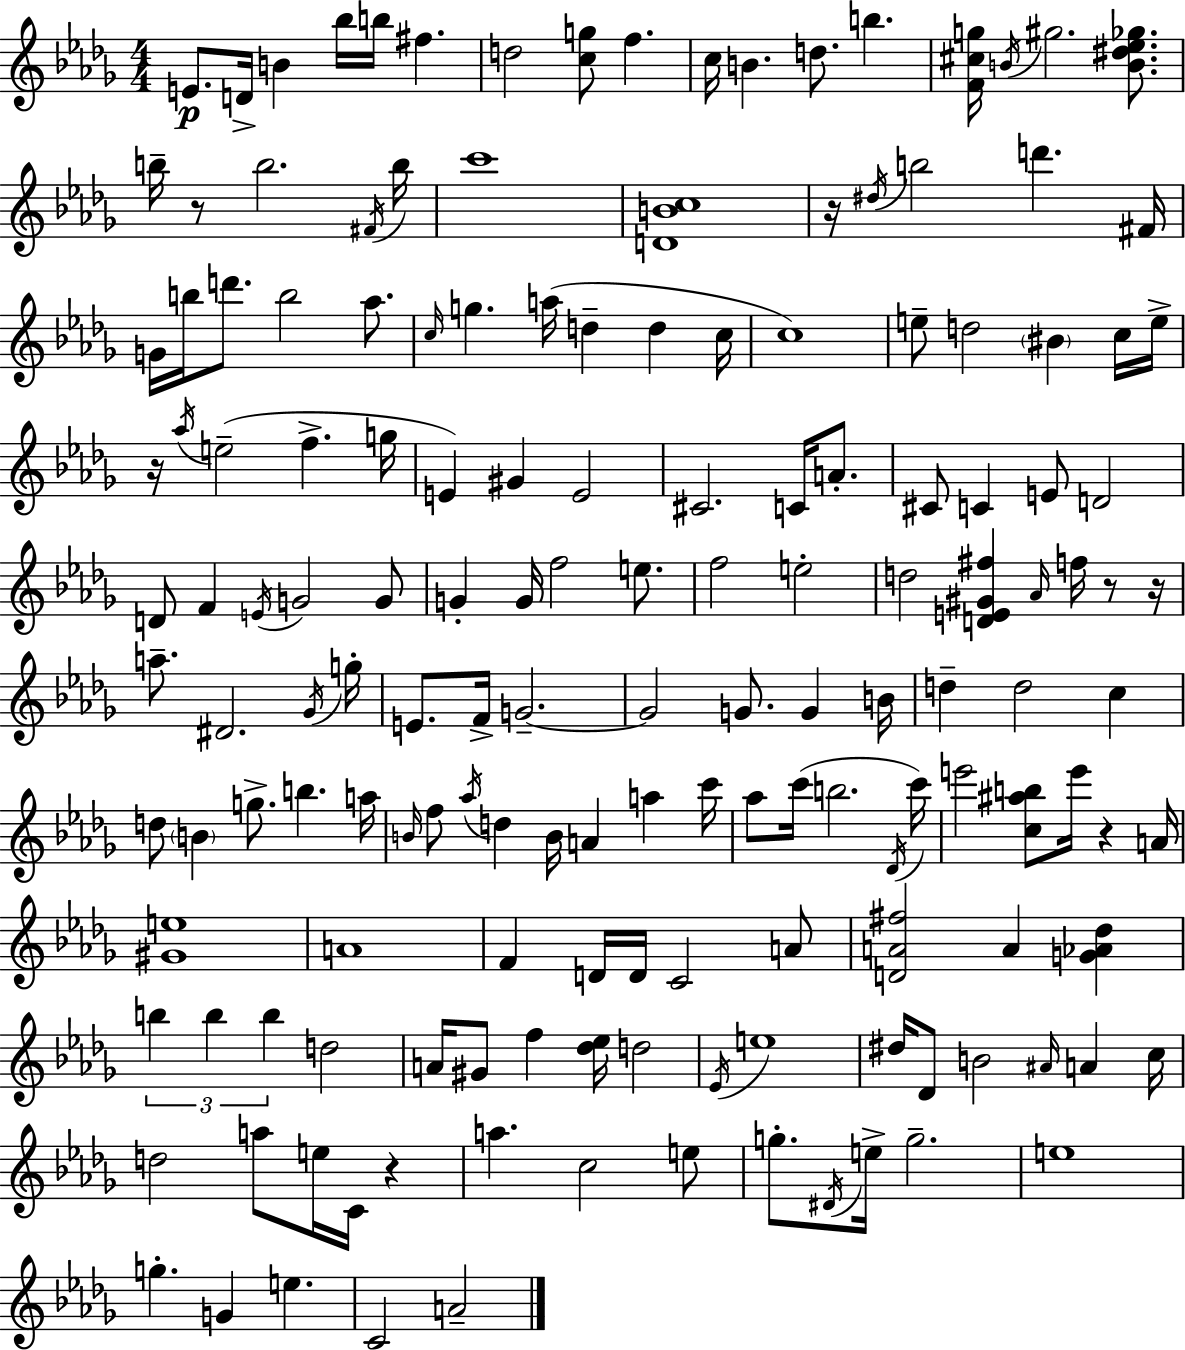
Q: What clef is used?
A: treble